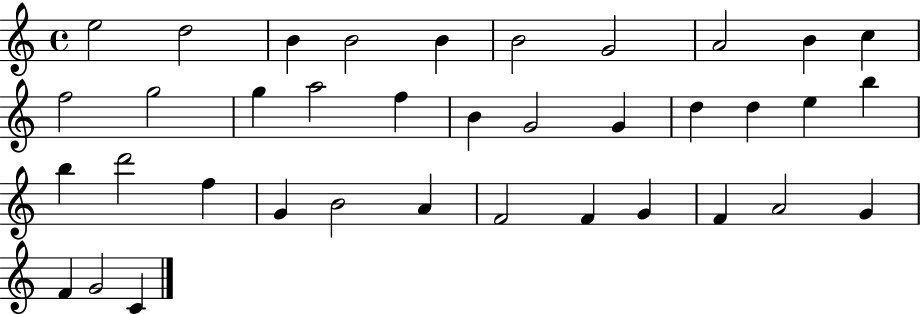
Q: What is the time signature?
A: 4/4